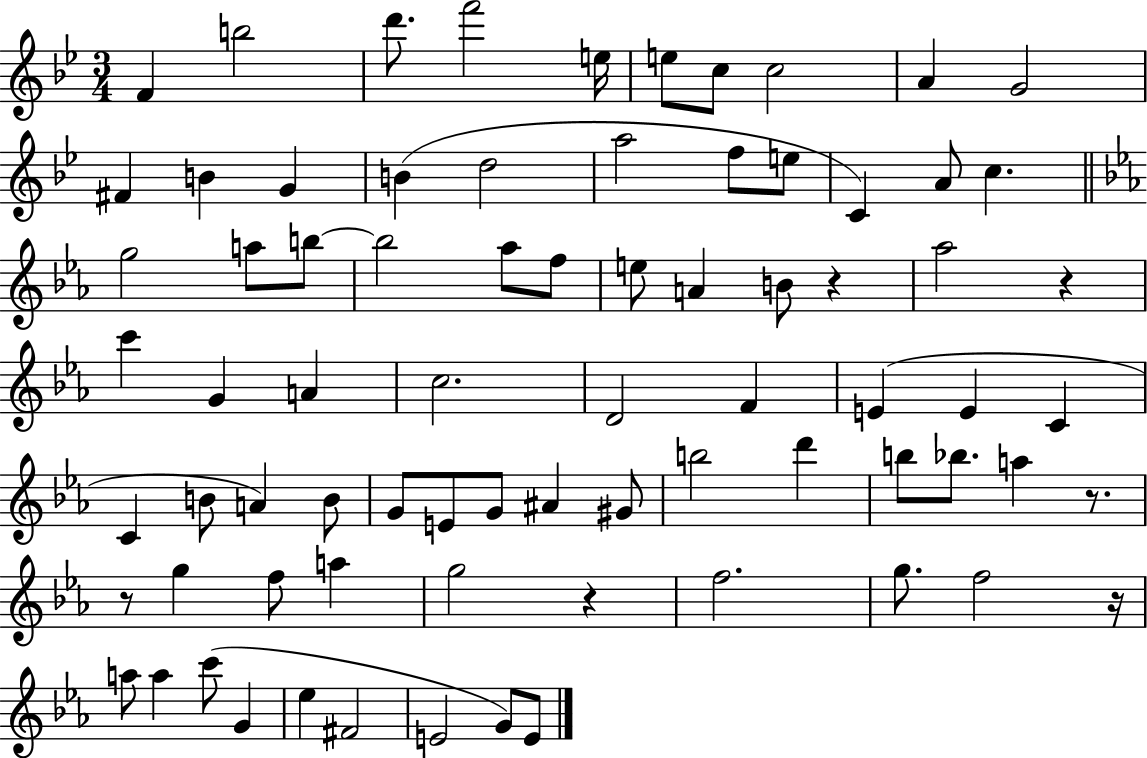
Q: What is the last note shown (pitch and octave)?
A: E4